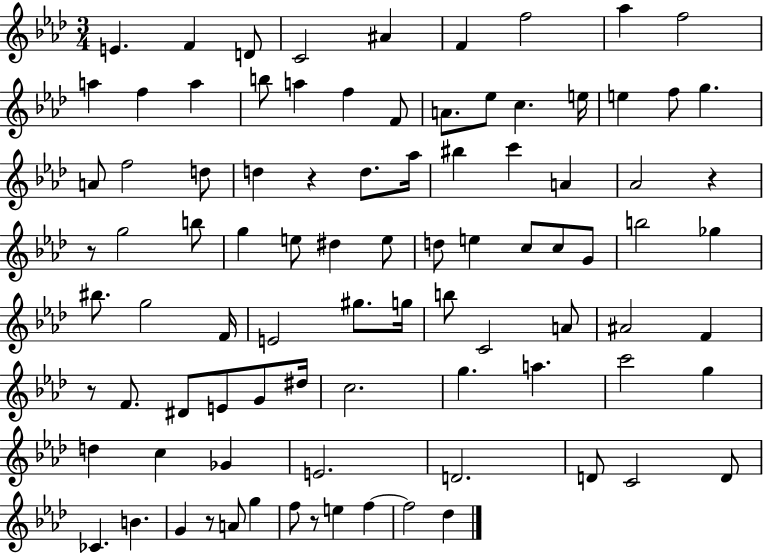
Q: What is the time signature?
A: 3/4